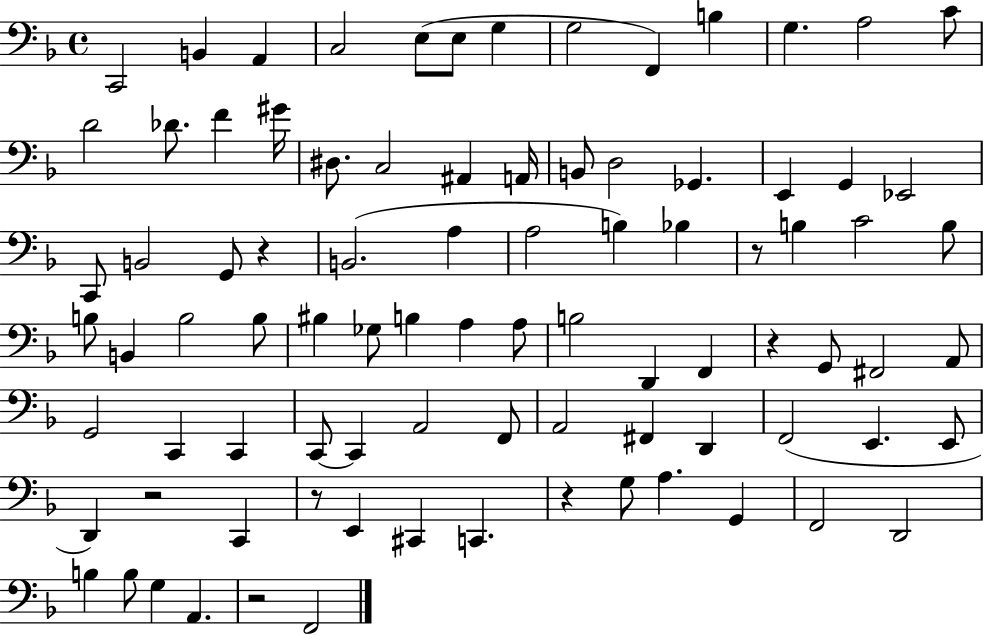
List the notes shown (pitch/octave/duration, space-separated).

C2/h B2/q A2/q C3/h E3/e E3/e G3/q G3/h F2/q B3/q G3/q. A3/h C4/e D4/h Db4/e. F4/q G#4/s D#3/e. C3/h A#2/q A2/s B2/e D3/h Gb2/q. E2/q G2/q Eb2/h C2/e B2/h G2/e R/q B2/h. A3/q A3/h B3/q Bb3/q R/e B3/q C4/h B3/e B3/e B2/q B3/h B3/e B#3/q Gb3/e B3/q A3/q A3/e B3/h D2/q F2/q R/q G2/e F#2/h A2/e G2/h C2/q C2/q C2/e C2/q A2/h F2/e A2/h F#2/q D2/q F2/h E2/q. E2/e D2/q R/h C2/q R/e E2/q C#2/q C2/q. R/q G3/e A3/q. G2/q F2/h D2/h B3/q B3/e G3/q A2/q. R/h F2/h